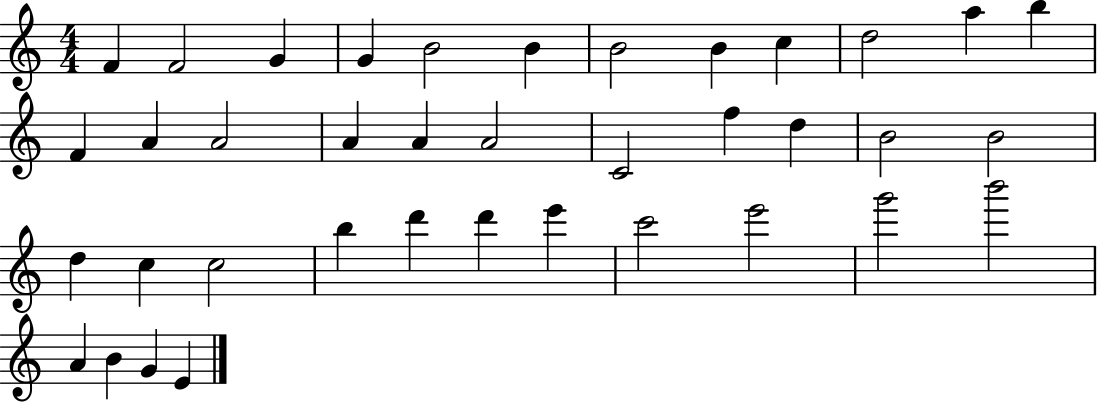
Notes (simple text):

F4/q F4/h G4/q G4/q B4/h B4/q B4/h B4/q C5/q D5/h A5/q B5/q F4/q A4/q A4/h A4/q A4/q A4/h C4/h F5/q D5/q B4/h B4/h D5/q C5/q C5/h B5/q D6/q D6/q E6/q C6/h E6/h G6/h B6/h A4/q B4/q G4/q E4/q